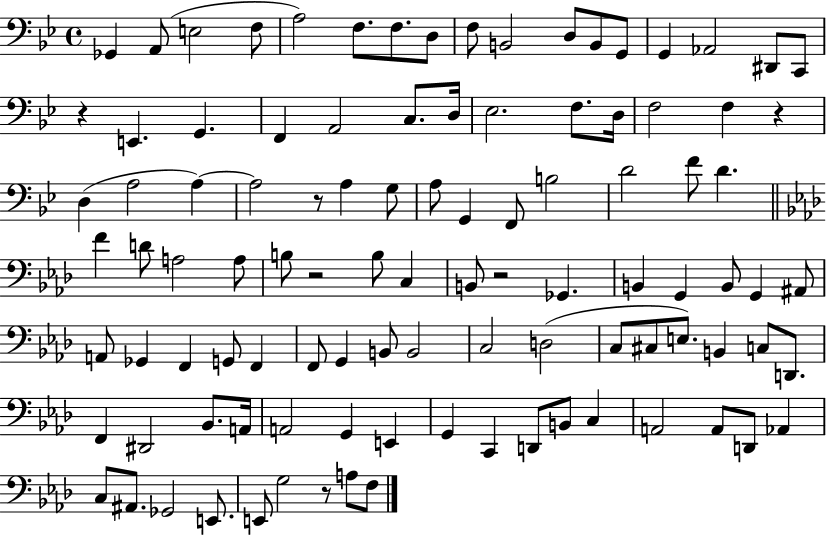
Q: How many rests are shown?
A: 6